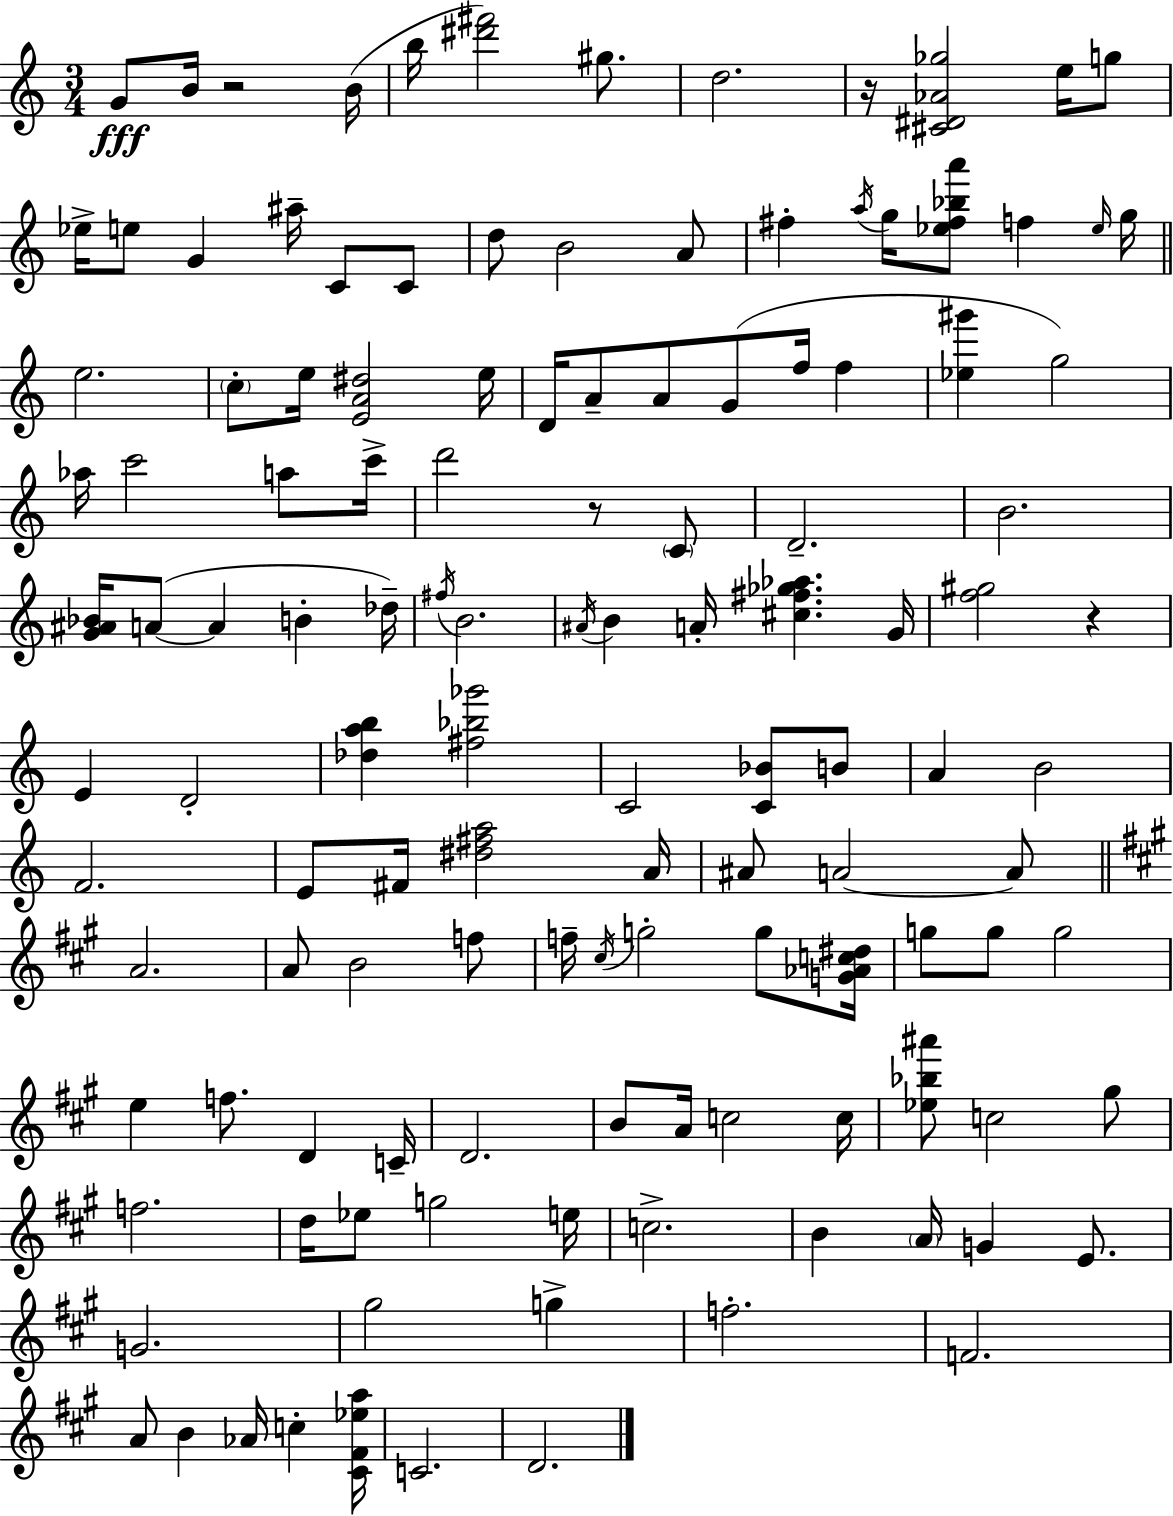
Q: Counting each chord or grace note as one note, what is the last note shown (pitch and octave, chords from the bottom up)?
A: D4